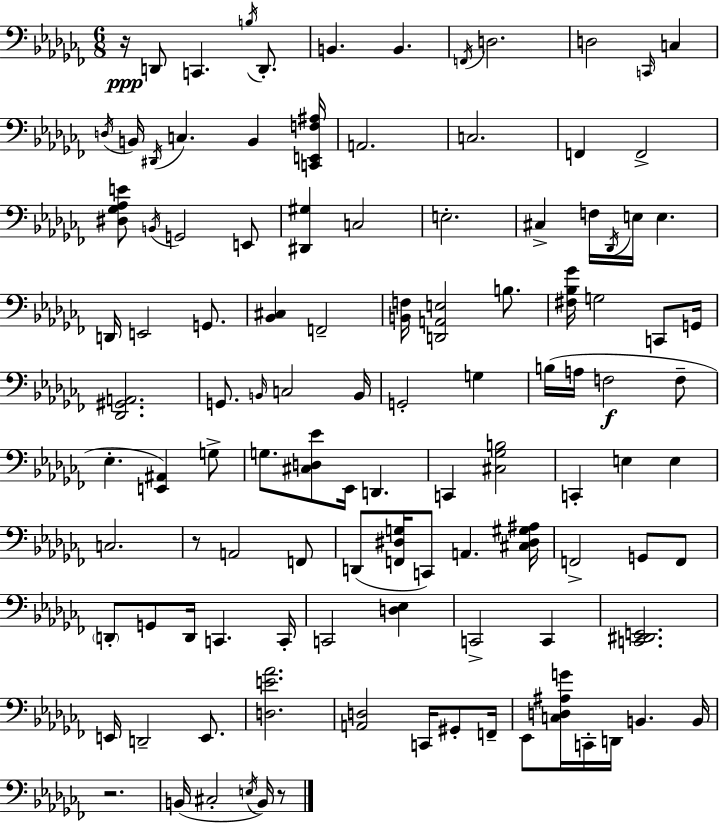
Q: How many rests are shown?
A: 4